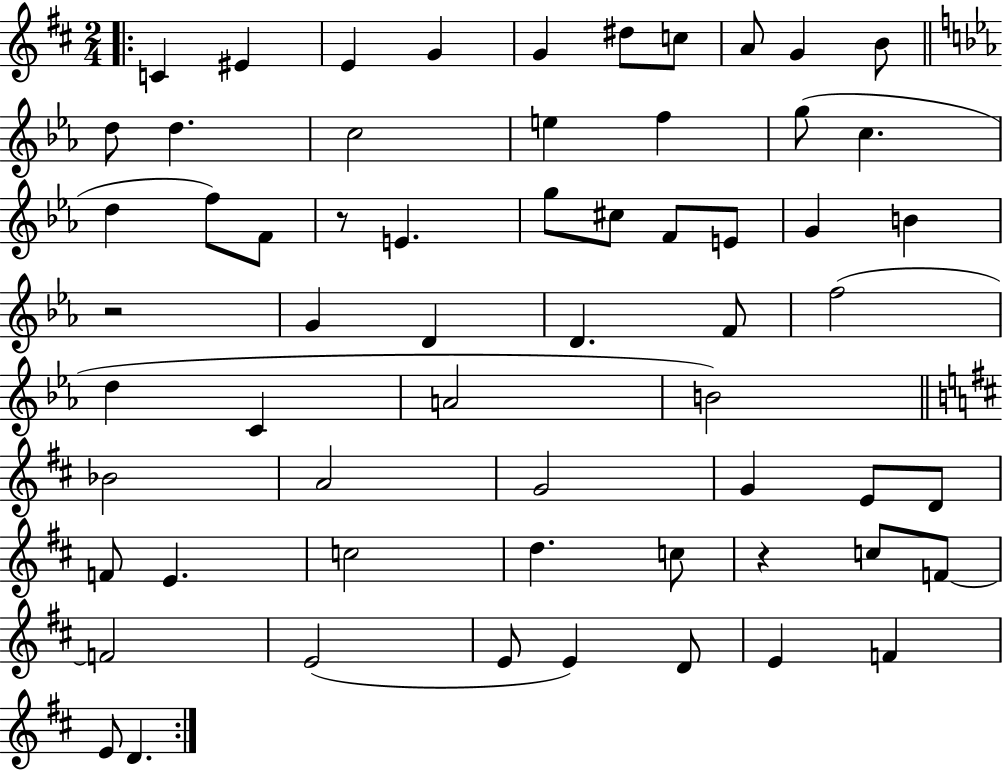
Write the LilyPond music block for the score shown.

{
  \clef treble
  \numericTimeSignature
  \time 2/4
  \key d \major
  \repeat volta 2 { \bar ".|:" c'4 eis'4 | e'4 g'4 | g'4 dis''8 c''8 | a'8 g'4 b'8 | \break \bar "||" \break \key ees \major d''8 d''4. | c''2 | e''4 f''4 | g''8( c''4. | \break d''4 f''8) f'8 | r8 e'4. | g''8 cis''8 f'8 e'8 | g'4 b'4 | \break r2 | g'4 d'4 | d'4. f'8 | f''2( | \break d''4 c'4 | a'2 | b'2) | \bar "||" \break \key d \major bes'2 | a'2 | g'2 | g'4 e'8 d'8 | \break f'8 e'4. | c''2 | d''4. c''8 | r4 c''8 f'8~ | \break f'2 | e'2( | e'8 e'4) d'8 | e'4 f'4 | \break e'8 d'4. | }
}